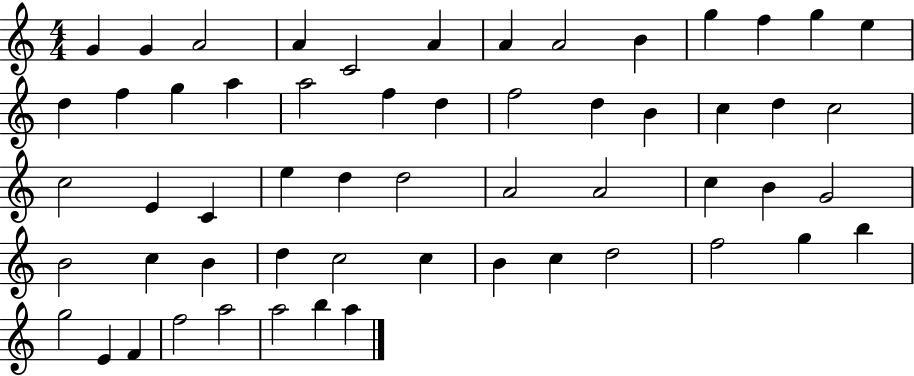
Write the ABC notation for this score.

X:1
T:
M:4/4
L:1/8
K:C
G2 G2 A4 | A2 C4 A2 | A2 A4 B2 | g2 f2 g2 e2 |
d2 f2 g2 a2 | a4 f2 d2 | f4 d2 B2 | c2 d2 c4 |
c4 E2 C2 | e2 d2 d4 | A4 A4 | c2 B2 G4 |
B4 c2 B2 | d2 c4 c2 | B2 c2 d4 | f4 g2 b2 |
g4 E2 F2 | f4 a4 | a4 b2 a2 |]